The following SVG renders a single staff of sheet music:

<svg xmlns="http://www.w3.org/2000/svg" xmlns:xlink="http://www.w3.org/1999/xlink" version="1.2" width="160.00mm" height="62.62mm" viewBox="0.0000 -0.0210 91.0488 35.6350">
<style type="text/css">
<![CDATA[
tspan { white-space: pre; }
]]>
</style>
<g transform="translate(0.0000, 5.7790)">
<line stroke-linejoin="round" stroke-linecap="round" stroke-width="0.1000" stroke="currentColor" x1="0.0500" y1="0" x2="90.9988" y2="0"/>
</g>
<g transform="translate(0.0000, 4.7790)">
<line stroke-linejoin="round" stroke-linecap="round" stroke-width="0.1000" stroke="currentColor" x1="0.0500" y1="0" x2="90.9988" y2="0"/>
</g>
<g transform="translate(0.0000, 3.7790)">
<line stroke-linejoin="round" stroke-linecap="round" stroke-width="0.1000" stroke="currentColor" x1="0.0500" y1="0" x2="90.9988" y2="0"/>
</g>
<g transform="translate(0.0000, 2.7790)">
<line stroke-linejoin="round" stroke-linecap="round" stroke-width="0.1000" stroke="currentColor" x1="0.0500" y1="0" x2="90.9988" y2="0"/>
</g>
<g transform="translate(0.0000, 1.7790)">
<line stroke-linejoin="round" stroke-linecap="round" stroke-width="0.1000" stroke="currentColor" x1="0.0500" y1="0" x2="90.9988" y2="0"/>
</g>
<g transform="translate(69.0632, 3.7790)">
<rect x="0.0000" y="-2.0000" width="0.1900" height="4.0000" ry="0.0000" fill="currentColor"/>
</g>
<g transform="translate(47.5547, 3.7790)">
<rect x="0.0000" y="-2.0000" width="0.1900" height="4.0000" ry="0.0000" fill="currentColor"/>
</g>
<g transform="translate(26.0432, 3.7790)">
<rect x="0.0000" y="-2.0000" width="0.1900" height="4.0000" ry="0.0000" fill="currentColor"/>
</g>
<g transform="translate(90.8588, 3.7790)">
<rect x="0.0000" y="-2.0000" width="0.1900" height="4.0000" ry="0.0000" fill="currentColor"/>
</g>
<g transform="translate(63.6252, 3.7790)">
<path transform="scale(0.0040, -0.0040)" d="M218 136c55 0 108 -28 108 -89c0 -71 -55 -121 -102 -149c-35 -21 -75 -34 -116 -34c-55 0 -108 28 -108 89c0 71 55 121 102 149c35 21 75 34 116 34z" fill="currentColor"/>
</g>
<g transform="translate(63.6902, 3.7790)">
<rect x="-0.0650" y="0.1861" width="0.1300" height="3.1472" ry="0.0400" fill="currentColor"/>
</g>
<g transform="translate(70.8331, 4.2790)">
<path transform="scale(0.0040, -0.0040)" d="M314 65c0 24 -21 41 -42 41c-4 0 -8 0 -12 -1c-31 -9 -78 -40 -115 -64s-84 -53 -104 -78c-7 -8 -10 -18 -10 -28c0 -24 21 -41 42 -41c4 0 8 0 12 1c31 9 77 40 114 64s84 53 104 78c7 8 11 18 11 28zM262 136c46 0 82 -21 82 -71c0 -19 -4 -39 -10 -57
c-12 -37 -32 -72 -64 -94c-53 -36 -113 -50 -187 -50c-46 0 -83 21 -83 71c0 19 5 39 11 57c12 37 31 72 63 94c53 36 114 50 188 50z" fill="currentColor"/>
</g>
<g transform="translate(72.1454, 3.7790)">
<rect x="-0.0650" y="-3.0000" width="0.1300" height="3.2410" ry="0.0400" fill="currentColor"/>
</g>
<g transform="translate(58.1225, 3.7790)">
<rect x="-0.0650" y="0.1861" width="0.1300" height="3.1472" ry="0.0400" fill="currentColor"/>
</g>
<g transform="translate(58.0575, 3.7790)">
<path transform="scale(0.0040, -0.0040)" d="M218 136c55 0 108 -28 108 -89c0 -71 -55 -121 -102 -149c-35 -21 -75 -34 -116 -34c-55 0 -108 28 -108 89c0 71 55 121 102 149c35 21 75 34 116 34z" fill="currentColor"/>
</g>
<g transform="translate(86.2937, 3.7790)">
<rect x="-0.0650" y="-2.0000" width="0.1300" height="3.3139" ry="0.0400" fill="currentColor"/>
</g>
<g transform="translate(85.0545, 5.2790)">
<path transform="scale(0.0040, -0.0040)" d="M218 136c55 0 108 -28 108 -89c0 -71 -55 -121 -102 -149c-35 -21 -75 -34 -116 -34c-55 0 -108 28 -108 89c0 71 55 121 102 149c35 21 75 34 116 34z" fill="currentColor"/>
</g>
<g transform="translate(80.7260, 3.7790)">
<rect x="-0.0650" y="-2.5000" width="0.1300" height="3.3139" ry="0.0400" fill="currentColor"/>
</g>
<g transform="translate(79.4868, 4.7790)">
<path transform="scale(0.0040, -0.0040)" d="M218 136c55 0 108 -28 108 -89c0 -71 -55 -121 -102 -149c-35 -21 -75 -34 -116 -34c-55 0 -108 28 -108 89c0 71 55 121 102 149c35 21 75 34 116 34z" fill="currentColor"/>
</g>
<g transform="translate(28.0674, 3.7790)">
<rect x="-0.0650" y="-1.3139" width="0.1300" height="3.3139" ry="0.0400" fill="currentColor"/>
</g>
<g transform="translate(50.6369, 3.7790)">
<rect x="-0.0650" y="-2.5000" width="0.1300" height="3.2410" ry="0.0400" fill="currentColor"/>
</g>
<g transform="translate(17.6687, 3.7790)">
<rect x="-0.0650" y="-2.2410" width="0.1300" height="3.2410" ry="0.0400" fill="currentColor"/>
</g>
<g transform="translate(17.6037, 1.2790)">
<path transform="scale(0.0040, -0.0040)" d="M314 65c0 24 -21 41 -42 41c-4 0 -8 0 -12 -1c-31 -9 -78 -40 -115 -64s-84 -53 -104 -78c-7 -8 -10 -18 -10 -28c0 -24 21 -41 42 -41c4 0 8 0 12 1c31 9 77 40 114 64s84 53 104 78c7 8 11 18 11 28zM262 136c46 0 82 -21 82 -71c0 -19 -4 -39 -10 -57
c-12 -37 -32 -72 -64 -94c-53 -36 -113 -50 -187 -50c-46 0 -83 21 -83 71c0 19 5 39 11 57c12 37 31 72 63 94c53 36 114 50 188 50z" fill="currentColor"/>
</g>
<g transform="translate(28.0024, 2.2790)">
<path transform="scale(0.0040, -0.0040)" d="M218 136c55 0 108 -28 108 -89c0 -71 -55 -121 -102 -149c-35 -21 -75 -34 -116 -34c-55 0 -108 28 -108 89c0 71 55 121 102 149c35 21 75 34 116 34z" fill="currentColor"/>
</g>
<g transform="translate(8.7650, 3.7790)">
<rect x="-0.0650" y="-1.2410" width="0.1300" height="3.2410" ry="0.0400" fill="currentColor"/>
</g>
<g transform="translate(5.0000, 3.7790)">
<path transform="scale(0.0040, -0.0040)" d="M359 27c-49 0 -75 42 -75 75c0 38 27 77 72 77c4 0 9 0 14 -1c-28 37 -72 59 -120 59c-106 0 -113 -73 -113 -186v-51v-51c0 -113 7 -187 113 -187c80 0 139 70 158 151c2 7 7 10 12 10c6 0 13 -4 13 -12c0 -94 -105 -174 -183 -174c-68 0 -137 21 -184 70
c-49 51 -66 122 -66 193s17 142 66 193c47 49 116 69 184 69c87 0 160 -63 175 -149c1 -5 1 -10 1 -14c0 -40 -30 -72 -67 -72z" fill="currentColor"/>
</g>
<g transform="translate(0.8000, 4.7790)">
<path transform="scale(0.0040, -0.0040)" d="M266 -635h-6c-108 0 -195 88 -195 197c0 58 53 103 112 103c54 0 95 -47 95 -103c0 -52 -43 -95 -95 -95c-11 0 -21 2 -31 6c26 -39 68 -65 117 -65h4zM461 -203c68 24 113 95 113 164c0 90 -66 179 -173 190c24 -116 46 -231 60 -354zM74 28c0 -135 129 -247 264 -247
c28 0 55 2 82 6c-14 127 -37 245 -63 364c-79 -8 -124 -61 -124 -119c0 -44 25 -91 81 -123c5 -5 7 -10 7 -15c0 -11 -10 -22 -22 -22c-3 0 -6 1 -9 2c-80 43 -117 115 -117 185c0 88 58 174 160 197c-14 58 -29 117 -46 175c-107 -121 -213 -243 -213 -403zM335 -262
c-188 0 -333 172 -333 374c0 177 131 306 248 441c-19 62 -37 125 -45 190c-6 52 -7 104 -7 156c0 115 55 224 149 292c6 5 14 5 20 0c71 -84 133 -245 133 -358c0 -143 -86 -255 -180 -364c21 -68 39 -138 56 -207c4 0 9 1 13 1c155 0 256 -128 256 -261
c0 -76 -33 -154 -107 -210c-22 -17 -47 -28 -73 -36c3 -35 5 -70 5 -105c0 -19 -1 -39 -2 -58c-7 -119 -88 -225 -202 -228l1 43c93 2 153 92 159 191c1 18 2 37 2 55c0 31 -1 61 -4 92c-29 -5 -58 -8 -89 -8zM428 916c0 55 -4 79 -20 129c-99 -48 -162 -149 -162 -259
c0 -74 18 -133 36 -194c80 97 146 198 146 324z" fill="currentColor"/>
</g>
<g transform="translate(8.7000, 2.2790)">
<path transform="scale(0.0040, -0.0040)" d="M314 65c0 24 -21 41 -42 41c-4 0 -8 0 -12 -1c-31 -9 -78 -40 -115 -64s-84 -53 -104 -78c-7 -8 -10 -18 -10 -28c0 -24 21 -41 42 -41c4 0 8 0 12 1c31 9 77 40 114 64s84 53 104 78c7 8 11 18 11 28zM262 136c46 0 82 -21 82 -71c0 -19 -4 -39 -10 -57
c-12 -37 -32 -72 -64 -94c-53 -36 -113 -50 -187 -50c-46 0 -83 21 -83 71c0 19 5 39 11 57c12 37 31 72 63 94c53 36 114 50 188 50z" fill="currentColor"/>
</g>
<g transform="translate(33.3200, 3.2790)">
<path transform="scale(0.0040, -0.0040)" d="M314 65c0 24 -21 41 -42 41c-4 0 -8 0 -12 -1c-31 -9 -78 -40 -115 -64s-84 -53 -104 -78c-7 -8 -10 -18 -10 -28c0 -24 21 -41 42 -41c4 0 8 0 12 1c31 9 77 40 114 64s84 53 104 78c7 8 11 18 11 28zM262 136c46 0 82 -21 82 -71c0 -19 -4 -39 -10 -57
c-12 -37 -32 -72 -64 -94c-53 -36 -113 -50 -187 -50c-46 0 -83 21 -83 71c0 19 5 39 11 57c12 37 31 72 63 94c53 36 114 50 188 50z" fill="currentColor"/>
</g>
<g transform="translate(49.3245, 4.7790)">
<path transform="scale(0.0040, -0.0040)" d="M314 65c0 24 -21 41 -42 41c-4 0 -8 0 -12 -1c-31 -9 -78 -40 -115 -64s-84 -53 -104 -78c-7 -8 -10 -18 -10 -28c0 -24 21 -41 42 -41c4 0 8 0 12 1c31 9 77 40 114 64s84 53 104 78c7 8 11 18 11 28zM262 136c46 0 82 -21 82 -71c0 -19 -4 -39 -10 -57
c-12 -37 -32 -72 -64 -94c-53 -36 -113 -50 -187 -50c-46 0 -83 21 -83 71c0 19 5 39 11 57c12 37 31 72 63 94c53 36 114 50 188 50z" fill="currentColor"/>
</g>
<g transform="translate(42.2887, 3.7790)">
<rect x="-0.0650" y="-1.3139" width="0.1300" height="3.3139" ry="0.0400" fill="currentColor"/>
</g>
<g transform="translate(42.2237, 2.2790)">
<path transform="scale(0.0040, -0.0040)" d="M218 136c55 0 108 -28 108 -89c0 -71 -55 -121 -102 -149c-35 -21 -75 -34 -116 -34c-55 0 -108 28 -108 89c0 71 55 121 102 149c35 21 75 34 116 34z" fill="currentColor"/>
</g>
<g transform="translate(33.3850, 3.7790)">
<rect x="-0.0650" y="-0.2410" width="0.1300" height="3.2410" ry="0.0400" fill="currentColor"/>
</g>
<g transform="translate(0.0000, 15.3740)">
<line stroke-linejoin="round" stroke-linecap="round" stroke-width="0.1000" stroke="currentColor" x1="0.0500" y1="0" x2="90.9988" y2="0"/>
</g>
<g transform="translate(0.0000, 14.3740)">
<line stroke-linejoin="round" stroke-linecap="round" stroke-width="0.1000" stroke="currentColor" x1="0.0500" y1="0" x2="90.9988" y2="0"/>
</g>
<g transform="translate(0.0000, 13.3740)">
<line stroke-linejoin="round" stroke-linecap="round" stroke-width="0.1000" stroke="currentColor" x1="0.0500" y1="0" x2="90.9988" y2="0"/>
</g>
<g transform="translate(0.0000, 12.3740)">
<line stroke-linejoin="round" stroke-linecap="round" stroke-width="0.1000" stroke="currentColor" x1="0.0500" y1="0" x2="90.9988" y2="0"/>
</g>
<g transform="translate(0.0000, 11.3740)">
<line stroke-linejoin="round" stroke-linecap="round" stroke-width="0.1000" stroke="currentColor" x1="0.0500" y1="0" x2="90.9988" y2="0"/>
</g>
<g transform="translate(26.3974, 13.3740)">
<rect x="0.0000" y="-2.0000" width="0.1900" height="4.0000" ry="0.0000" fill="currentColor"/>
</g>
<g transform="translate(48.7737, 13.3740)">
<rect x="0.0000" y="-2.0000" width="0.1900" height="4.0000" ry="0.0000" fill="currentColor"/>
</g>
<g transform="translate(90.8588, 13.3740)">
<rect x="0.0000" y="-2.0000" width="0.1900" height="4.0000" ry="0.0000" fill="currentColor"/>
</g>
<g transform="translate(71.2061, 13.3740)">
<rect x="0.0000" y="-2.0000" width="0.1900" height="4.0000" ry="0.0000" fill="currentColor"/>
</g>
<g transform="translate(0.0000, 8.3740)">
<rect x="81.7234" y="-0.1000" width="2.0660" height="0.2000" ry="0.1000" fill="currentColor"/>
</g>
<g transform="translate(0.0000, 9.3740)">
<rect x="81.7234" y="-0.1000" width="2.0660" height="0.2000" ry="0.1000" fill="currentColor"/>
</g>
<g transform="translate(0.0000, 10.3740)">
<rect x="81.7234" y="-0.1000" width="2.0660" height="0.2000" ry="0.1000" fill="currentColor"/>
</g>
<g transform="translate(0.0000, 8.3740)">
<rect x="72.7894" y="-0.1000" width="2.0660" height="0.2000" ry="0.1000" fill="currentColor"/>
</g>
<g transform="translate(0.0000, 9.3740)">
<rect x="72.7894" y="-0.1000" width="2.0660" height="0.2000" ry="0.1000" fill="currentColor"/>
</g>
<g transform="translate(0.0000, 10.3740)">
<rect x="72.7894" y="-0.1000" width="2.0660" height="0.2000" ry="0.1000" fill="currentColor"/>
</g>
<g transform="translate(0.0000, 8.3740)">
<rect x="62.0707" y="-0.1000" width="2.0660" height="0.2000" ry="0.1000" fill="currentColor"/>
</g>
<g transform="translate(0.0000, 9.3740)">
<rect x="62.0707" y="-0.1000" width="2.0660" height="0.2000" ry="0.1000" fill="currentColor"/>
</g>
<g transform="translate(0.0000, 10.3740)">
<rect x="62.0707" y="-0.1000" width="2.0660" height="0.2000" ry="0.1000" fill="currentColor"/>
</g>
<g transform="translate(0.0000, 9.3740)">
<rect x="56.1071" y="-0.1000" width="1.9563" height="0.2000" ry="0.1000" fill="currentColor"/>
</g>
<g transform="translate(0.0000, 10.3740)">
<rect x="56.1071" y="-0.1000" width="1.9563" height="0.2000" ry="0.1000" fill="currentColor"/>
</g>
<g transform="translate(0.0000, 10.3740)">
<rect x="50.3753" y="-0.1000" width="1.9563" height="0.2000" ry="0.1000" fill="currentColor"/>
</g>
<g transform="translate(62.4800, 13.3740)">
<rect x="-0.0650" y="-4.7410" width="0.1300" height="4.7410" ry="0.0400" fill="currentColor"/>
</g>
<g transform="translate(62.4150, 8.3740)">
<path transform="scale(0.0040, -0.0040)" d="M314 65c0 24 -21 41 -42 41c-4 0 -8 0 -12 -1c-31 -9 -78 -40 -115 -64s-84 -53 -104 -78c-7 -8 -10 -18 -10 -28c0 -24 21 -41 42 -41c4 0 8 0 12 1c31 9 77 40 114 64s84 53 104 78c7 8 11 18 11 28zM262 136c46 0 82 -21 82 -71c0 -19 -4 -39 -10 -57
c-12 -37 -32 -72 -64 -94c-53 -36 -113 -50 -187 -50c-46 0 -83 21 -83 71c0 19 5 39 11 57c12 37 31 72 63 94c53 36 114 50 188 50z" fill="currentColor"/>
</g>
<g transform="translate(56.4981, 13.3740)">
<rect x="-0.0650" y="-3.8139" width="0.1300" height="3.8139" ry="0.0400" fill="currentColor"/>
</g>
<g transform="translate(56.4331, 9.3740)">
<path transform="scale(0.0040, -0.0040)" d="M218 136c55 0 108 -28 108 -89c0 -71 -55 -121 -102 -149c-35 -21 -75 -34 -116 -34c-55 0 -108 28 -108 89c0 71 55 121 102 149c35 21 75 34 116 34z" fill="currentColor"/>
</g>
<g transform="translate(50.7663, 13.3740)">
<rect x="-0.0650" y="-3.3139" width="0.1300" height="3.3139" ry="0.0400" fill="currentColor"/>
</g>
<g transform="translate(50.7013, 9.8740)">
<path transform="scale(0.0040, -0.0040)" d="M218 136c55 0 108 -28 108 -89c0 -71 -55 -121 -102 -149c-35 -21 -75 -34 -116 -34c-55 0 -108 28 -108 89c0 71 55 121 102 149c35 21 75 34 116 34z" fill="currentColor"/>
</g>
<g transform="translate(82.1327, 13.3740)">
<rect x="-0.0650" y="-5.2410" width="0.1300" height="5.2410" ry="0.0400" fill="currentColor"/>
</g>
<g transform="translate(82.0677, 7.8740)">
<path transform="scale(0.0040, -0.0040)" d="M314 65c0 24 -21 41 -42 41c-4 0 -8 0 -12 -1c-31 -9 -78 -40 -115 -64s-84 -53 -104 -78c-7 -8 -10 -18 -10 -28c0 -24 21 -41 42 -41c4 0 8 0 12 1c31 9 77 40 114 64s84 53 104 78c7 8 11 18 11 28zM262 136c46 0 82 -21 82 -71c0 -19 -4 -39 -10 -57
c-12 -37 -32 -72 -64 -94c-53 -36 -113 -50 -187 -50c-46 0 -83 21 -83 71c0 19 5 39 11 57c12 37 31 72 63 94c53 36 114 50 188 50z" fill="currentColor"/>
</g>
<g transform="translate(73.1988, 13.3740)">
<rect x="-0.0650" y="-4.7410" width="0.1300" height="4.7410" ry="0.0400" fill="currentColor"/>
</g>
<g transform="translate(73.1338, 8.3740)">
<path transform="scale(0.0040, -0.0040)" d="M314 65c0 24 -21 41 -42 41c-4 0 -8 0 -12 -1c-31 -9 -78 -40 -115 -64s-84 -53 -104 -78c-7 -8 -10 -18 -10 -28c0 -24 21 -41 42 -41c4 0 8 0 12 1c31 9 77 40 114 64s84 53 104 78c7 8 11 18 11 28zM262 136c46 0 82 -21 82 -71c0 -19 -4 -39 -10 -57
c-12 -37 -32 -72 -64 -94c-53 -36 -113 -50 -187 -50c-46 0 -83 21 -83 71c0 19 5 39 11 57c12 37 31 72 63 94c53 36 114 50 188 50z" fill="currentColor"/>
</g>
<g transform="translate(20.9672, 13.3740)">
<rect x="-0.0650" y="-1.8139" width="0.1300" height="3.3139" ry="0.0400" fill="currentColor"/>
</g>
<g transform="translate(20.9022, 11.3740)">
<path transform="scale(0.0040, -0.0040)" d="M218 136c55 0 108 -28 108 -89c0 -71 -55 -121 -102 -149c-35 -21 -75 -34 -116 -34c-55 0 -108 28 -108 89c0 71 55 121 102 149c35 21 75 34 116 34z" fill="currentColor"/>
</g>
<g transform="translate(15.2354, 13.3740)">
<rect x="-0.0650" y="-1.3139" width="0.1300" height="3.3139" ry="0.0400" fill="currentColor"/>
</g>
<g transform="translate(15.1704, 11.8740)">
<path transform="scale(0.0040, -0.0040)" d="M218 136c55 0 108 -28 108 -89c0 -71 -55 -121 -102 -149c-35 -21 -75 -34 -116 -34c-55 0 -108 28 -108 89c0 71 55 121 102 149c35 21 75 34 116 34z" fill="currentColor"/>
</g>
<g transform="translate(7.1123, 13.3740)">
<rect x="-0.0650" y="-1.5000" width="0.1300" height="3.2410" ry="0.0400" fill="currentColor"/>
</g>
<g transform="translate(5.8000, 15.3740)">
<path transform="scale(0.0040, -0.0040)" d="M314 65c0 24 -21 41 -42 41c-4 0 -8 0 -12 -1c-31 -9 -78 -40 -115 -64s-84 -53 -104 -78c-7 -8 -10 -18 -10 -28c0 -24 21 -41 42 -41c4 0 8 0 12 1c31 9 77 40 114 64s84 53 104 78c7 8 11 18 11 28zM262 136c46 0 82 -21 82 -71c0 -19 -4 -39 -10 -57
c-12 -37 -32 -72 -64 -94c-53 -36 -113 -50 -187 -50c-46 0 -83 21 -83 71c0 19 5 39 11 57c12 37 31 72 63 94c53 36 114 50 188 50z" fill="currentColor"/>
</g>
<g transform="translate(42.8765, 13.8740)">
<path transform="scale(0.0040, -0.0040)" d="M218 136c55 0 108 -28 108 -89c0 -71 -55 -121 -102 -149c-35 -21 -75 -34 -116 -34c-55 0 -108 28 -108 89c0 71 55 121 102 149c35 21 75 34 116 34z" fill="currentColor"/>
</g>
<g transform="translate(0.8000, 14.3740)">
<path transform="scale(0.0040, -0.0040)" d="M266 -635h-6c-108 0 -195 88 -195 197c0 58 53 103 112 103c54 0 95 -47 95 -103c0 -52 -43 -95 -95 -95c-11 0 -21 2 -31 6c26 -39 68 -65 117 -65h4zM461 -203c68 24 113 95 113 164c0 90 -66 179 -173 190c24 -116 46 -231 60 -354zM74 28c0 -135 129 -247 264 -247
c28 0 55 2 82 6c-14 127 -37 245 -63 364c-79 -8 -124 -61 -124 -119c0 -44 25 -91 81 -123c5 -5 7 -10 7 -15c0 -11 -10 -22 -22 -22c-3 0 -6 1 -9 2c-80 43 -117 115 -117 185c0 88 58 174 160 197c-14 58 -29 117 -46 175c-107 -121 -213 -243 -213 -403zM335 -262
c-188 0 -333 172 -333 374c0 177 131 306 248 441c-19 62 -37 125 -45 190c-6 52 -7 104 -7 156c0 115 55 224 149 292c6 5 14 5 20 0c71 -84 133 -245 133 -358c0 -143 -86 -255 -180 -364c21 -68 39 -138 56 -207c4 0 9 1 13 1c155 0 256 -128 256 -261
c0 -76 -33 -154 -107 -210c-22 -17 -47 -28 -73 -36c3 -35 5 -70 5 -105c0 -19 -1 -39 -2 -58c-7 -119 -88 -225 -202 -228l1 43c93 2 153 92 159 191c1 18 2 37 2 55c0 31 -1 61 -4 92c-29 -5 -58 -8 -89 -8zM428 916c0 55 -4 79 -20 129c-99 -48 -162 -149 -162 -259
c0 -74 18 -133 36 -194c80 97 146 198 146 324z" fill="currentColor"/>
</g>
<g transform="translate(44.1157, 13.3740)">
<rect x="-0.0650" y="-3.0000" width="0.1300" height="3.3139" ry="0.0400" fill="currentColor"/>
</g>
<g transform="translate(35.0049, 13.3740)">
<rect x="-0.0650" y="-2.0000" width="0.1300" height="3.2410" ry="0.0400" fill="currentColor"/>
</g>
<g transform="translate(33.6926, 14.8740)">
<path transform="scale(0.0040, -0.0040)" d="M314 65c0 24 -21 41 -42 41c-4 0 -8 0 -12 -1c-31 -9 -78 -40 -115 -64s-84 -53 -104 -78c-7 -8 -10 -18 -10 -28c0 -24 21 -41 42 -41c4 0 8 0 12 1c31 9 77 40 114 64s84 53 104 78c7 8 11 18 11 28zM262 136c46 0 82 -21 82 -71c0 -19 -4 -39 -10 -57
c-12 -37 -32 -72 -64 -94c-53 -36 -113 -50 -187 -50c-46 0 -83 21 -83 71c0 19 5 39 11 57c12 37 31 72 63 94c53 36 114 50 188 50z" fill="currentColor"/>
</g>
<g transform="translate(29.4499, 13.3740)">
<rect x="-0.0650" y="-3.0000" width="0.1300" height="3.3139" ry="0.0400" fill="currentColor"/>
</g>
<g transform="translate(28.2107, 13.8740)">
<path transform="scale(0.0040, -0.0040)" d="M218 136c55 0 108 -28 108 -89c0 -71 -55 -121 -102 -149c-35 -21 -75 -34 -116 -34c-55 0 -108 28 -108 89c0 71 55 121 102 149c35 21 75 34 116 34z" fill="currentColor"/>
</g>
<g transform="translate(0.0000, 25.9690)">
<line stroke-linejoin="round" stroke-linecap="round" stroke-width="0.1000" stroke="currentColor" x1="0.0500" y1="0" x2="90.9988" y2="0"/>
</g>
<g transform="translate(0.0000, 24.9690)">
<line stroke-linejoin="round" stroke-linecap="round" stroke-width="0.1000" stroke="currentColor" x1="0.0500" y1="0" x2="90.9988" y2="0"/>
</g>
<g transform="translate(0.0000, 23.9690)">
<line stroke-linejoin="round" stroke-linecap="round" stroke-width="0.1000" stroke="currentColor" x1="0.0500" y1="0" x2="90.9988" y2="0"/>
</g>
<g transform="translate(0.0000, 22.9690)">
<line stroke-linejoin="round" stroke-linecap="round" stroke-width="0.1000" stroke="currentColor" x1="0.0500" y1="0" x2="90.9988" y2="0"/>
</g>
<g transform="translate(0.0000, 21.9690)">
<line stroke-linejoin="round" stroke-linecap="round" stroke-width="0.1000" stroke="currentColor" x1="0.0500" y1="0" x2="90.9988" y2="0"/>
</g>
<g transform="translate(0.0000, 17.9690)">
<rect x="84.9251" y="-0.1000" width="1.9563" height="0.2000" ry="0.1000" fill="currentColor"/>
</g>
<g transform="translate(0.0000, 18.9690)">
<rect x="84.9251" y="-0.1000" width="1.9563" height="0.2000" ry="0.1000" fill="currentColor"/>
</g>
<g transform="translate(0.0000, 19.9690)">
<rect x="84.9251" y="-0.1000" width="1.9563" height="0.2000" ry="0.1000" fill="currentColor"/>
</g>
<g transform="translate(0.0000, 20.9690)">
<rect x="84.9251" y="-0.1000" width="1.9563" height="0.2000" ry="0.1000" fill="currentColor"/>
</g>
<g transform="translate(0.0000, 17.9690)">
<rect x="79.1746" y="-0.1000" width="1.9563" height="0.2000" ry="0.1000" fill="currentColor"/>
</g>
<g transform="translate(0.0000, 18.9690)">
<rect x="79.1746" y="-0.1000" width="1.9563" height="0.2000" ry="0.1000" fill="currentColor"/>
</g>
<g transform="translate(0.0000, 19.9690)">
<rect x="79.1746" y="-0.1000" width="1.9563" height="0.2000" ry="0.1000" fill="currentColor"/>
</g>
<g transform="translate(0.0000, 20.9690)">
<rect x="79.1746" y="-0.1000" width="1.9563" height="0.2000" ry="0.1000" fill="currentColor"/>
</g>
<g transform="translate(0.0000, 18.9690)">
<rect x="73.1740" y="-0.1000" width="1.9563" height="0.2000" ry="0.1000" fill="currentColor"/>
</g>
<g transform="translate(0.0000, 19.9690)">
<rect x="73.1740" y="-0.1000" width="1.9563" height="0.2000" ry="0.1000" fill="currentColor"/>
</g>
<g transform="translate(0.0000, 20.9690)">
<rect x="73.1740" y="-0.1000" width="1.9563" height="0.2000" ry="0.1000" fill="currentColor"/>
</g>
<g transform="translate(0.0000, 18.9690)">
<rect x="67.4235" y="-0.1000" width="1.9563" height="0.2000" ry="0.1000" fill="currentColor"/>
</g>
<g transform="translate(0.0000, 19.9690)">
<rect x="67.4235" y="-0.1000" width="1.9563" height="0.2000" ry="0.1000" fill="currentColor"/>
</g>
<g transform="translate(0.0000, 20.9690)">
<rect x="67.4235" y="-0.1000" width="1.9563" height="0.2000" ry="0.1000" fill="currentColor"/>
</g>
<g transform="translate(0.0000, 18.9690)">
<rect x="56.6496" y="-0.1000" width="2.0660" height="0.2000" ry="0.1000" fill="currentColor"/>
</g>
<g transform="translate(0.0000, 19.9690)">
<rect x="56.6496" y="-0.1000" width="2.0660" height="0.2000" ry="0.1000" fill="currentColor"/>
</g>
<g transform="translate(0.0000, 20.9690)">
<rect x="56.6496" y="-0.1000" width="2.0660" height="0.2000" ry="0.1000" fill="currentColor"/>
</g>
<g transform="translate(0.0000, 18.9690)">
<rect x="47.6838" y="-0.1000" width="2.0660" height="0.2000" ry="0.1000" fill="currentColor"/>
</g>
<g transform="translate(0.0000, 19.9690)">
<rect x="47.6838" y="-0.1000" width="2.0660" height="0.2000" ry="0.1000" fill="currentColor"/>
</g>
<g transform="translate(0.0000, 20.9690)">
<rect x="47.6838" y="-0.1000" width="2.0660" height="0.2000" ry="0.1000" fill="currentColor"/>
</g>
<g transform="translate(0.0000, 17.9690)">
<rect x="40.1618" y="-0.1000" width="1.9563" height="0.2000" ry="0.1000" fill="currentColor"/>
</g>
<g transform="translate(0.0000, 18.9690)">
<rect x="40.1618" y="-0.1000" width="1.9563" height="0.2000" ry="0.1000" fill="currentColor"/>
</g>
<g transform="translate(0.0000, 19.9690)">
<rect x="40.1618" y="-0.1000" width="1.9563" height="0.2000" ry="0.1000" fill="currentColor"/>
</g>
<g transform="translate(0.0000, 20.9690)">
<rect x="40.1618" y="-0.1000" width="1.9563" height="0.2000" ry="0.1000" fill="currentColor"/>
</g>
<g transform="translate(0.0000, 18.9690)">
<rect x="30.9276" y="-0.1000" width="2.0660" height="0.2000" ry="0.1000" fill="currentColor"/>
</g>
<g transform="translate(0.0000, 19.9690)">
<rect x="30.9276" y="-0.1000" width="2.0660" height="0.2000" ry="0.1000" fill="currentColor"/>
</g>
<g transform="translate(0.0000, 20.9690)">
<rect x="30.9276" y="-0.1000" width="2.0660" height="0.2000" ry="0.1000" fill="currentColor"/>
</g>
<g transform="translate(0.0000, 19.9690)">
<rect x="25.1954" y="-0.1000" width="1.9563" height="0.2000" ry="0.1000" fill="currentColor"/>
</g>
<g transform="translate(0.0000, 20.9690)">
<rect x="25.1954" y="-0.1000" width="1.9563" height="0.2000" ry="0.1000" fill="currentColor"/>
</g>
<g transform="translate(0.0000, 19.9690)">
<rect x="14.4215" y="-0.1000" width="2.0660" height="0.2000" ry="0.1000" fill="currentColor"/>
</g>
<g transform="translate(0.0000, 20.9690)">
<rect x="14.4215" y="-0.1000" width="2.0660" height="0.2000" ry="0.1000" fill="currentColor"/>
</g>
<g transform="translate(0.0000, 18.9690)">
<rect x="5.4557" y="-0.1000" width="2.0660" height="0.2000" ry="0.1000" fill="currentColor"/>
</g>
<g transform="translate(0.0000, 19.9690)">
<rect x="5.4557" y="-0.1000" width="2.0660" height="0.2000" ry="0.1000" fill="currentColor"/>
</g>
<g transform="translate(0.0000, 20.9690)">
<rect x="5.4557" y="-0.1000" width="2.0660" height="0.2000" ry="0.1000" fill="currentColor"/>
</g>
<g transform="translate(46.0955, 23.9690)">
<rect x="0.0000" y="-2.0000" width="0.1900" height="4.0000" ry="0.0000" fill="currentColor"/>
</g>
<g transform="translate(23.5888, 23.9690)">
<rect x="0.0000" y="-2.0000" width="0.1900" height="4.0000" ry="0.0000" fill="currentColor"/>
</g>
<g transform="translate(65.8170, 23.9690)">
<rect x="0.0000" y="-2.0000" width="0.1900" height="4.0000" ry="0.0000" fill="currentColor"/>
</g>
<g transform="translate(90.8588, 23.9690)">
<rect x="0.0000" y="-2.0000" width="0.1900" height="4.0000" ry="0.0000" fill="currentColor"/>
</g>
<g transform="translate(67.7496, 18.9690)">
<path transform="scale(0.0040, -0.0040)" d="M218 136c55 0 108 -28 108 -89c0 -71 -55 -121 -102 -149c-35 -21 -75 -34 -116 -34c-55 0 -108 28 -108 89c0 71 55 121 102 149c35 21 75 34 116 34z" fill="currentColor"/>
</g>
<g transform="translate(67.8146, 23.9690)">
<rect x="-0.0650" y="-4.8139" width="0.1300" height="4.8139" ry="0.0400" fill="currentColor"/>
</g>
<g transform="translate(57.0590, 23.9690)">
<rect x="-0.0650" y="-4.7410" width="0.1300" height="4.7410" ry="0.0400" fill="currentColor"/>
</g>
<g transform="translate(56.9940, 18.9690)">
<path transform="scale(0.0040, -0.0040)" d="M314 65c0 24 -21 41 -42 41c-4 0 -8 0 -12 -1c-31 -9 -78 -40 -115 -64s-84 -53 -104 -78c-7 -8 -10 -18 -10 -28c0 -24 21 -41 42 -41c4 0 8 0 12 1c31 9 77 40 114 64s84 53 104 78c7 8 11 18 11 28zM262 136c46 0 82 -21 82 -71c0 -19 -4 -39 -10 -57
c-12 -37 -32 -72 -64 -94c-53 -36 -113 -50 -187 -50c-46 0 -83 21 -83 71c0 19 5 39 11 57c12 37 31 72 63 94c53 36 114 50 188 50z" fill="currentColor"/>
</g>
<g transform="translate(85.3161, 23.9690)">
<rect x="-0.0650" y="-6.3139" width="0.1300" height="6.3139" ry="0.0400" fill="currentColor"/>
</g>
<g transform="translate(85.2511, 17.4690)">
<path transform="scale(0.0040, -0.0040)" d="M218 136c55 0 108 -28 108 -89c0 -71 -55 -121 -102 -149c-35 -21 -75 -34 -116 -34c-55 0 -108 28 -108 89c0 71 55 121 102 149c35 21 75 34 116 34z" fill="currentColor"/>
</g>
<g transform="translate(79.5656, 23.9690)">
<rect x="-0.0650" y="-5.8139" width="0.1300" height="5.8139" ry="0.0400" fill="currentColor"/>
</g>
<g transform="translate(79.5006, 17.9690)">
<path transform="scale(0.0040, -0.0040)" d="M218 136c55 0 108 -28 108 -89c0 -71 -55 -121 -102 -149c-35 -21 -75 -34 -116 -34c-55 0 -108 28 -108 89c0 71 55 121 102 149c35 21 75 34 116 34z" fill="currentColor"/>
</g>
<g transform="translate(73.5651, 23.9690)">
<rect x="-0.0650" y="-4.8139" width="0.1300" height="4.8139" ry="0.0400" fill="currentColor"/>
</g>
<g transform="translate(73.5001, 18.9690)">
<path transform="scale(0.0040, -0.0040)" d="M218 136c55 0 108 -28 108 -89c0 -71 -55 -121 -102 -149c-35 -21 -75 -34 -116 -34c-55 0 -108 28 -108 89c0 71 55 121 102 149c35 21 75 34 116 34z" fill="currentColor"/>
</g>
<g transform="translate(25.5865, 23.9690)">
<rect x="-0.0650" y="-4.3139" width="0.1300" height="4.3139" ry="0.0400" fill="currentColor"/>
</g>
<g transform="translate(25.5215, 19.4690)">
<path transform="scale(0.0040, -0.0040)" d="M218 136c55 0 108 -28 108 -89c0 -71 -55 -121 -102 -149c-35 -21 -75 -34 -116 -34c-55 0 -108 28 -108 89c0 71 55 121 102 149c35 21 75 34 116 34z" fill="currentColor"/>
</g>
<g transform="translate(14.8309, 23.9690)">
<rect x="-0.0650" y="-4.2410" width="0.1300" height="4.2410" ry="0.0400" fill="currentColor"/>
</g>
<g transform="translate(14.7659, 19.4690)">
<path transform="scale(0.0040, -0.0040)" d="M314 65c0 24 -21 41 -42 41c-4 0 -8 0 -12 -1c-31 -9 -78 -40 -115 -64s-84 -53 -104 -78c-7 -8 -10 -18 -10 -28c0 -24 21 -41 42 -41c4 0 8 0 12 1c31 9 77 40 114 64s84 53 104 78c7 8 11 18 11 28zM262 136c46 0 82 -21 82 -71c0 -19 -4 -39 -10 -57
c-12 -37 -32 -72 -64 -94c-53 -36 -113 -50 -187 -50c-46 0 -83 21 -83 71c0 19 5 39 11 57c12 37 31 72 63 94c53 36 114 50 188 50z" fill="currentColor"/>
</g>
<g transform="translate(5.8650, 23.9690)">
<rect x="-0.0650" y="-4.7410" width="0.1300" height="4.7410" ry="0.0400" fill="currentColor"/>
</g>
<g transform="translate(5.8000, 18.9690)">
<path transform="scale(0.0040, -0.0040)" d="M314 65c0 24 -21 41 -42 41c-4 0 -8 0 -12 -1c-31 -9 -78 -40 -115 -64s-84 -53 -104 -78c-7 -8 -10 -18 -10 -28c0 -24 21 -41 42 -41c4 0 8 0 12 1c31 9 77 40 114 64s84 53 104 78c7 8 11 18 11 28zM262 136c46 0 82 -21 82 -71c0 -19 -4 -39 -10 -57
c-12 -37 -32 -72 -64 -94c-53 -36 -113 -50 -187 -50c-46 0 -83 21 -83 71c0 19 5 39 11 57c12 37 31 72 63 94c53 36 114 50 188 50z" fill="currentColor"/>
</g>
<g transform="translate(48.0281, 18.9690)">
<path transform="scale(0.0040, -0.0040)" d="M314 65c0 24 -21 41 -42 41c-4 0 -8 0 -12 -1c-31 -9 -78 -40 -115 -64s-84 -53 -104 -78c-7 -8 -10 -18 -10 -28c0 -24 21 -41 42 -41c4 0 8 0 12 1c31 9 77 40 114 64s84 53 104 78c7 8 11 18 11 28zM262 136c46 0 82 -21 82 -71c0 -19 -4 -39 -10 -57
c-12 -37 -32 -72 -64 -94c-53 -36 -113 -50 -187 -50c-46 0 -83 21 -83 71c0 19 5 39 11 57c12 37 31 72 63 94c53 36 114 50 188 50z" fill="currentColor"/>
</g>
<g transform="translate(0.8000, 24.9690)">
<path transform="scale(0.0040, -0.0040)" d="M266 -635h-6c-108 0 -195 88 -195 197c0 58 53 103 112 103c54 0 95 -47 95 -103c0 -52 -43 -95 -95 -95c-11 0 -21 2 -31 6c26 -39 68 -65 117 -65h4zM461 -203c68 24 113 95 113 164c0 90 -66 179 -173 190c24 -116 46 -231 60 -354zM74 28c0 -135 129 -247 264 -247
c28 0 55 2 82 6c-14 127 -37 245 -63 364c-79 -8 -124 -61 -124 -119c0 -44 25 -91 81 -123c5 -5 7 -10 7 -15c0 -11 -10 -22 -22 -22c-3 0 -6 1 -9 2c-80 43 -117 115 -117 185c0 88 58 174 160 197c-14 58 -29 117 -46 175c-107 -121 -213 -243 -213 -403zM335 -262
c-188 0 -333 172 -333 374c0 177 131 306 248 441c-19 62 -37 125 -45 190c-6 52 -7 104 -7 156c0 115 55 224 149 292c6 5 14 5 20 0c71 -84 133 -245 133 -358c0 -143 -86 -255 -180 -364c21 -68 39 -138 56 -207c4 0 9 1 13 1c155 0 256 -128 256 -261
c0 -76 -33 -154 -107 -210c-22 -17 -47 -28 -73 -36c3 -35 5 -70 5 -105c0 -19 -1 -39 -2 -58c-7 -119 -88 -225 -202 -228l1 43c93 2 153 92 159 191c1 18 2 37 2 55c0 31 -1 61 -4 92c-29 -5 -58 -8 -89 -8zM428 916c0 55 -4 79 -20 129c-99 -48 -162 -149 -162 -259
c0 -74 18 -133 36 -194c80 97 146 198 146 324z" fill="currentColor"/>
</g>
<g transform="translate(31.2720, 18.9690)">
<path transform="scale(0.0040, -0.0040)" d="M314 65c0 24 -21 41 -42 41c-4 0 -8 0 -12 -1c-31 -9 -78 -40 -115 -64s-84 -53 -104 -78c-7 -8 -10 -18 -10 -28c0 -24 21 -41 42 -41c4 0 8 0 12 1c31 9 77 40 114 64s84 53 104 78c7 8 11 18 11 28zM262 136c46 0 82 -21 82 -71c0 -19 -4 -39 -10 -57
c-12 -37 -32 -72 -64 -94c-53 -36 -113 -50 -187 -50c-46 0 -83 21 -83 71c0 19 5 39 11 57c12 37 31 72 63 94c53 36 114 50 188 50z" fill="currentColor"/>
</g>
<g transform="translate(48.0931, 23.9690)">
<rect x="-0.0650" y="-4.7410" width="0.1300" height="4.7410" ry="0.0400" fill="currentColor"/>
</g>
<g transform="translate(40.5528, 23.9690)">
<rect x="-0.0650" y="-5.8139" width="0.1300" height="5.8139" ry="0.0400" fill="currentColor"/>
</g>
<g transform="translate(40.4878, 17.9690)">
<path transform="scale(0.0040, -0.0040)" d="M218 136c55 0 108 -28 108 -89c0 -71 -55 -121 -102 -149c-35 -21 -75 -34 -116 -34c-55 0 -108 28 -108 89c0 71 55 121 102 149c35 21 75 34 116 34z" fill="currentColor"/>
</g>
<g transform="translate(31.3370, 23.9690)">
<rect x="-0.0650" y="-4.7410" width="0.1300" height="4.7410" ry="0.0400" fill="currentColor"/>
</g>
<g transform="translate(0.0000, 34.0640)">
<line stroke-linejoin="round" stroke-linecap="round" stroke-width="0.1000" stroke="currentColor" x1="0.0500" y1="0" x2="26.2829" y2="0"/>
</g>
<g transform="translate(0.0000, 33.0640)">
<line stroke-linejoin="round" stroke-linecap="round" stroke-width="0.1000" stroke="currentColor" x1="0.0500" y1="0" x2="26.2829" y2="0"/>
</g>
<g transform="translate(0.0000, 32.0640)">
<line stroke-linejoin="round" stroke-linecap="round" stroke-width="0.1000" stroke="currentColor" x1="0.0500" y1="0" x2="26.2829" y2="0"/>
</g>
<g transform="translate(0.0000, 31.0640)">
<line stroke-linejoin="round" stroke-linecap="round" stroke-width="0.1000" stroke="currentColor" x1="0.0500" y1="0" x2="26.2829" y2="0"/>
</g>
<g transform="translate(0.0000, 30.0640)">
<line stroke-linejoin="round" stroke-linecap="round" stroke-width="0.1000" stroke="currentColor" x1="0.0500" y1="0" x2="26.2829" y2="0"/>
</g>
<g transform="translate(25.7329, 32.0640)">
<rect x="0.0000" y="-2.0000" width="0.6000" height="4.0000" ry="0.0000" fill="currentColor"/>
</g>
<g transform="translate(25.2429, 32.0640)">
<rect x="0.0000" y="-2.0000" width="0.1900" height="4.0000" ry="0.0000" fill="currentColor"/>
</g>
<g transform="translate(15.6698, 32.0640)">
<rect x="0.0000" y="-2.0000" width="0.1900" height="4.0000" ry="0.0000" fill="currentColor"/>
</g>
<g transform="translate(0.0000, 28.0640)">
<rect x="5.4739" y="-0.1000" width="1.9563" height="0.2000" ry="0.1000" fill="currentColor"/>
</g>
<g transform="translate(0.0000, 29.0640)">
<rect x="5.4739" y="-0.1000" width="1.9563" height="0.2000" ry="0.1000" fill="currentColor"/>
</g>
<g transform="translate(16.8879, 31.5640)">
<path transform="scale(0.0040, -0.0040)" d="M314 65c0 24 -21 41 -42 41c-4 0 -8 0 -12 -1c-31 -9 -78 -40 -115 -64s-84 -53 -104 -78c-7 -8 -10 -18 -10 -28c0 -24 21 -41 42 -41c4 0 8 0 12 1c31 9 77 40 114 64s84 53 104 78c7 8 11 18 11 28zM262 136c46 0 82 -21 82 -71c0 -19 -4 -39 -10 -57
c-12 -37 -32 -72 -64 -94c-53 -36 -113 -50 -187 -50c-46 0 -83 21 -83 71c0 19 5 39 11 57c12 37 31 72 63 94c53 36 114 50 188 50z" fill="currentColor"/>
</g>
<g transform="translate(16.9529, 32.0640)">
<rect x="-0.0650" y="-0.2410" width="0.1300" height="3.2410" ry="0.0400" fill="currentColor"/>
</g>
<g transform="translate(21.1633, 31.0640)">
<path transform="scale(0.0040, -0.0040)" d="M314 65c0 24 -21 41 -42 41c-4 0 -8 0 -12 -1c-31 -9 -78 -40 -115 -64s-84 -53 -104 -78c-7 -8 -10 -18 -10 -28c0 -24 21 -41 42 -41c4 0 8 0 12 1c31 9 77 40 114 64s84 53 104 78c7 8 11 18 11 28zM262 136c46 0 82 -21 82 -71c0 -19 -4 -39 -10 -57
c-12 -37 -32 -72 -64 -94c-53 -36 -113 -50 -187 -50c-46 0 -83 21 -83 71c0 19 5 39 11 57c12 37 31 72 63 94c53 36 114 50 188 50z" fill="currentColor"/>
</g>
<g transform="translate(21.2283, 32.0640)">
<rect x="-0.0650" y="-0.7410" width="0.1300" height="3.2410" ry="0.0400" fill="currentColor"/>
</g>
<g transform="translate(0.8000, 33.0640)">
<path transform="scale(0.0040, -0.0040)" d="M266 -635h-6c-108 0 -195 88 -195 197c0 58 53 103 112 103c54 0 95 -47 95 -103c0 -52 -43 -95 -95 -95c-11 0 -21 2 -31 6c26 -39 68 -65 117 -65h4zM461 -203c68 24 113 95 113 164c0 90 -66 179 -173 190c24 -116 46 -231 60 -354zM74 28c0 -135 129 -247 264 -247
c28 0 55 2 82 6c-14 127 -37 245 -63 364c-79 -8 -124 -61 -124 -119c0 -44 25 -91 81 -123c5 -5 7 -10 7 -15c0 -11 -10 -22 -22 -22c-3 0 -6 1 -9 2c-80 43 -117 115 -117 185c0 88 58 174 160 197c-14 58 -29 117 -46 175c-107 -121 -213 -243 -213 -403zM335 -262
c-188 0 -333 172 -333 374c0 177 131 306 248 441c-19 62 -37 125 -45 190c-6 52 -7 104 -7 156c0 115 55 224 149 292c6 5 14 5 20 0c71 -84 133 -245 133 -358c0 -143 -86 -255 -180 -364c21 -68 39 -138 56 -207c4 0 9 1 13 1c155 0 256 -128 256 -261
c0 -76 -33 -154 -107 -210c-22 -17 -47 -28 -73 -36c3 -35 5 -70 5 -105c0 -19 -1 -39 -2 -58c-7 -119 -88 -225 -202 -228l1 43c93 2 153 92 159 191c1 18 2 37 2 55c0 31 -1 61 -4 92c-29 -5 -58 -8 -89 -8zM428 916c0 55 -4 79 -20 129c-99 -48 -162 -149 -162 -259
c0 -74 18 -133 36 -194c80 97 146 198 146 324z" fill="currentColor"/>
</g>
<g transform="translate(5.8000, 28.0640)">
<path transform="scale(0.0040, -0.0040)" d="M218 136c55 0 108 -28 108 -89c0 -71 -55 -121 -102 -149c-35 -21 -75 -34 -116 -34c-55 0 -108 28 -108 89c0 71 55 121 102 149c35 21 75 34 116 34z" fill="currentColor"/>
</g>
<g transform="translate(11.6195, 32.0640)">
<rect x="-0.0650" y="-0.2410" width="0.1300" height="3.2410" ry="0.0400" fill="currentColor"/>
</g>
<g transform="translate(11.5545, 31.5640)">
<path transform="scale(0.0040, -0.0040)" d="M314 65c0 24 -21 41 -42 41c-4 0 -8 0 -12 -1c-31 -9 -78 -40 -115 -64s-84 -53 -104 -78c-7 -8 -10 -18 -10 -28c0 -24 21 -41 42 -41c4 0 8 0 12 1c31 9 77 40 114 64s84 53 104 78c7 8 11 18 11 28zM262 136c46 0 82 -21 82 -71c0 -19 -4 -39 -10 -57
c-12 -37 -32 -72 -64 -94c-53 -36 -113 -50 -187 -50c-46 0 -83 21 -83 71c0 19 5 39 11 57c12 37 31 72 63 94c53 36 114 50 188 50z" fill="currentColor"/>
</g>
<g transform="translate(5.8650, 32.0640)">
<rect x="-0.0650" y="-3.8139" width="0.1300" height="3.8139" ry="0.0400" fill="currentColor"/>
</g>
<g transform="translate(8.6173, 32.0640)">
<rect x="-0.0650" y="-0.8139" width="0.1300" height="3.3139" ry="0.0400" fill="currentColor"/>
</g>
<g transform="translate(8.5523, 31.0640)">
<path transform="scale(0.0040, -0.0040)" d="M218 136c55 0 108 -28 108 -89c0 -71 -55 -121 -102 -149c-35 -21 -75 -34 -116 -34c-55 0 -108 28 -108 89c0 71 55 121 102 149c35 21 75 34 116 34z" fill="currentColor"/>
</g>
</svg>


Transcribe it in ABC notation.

X:1
T:
M:C
L:1/8
K:C
e4 g4 | e2 c4 e2 | G4 B2 B2 | A4 G2 F2 |
E4 e2 f2 | A2 F4 A2 | b2 c'2 e'4 | e'4 f'4 |
e'4 d'4 | d'2 e'4 g'2 | e'4 e'4 | e'2 e'2 g'2 a'2 |
c'2 d2 c4 | c4 d4 |]